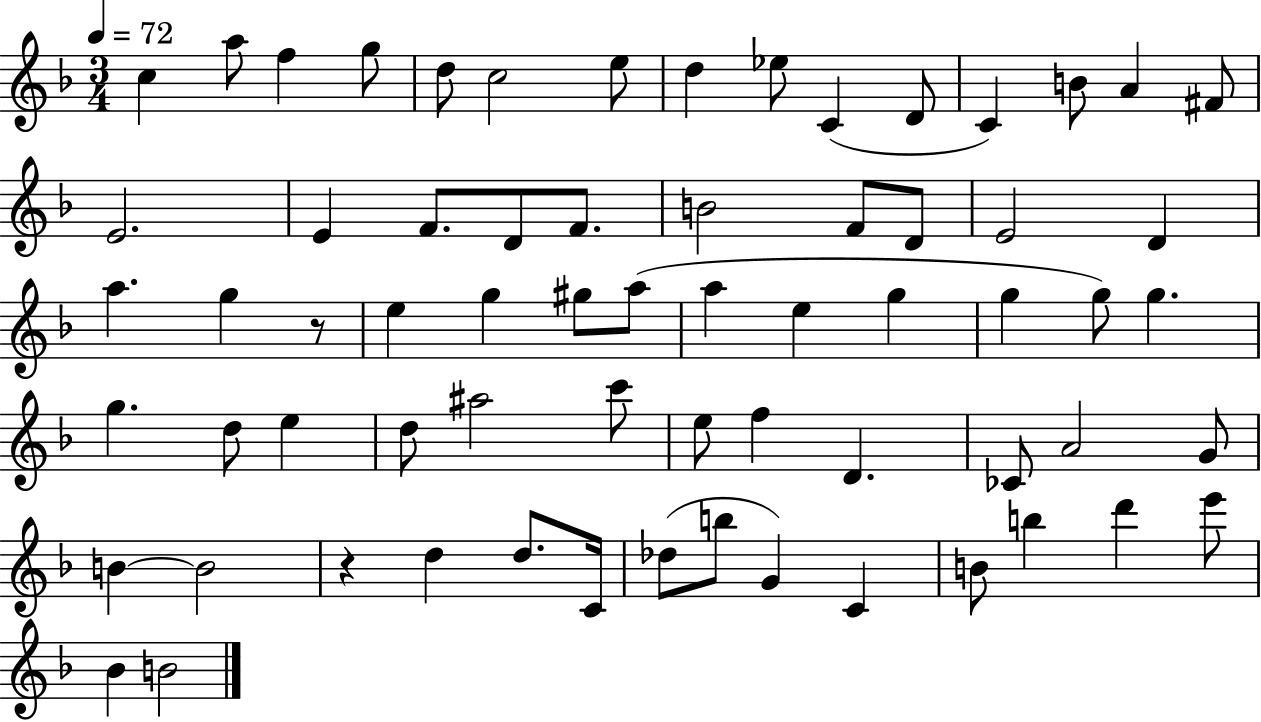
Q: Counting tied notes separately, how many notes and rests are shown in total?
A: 66